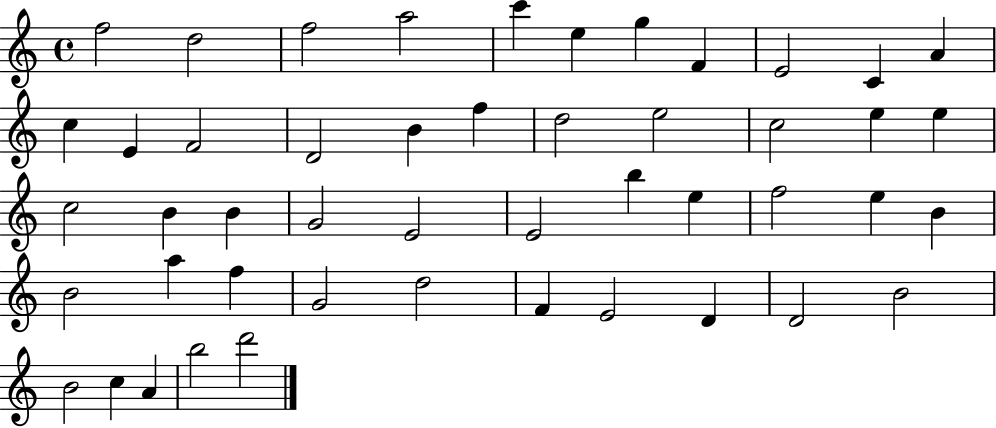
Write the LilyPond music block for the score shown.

{
  \clef treble
  \time 4/4
  \defaultTimeSignature
  \key c \major
  f''2 d''2 | f''2 a''2 | c'''4 e''4 g''4 f'4 | e'2 c'4 a'4 | \break c''4 e'4 f'2 | d'2 b'4 f''4 | d''2 e''2 | c''2 e''4 e''4 | \break c''2 b'4 b'4 | g'2 e'2 | e'2 b''4 e''4 | f''2 e''4 b'4 | \break b'2 a''4 f''4 | g'2 d''2 | f'4 e'2 d'4 | d'2 b'2 | \break b'2 c''4 a'4 | b''2 d'''2 | \bar "|."
}